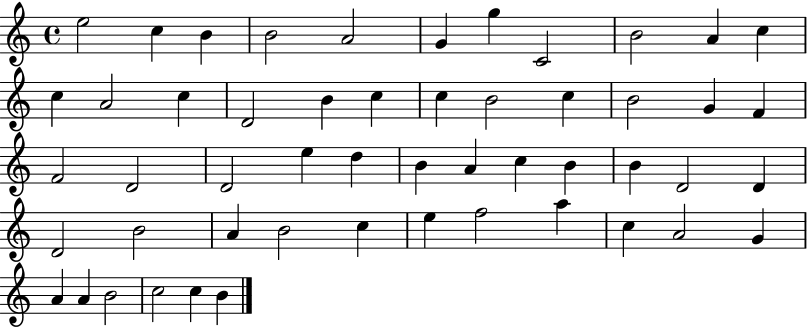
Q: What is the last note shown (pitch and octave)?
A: B4